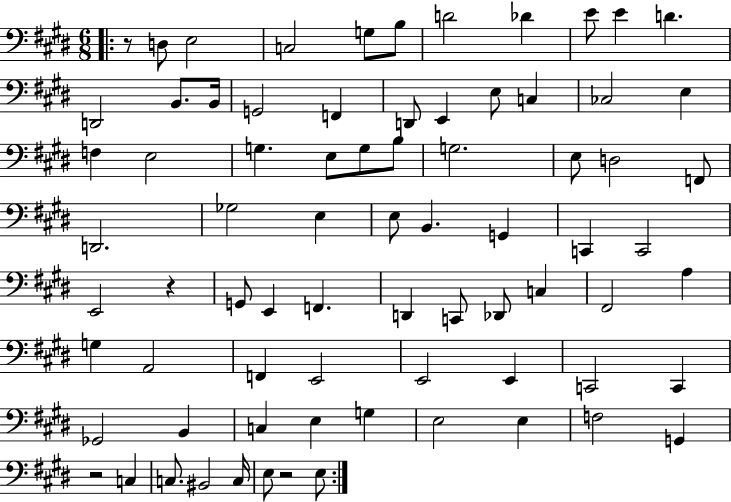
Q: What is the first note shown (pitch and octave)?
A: D3